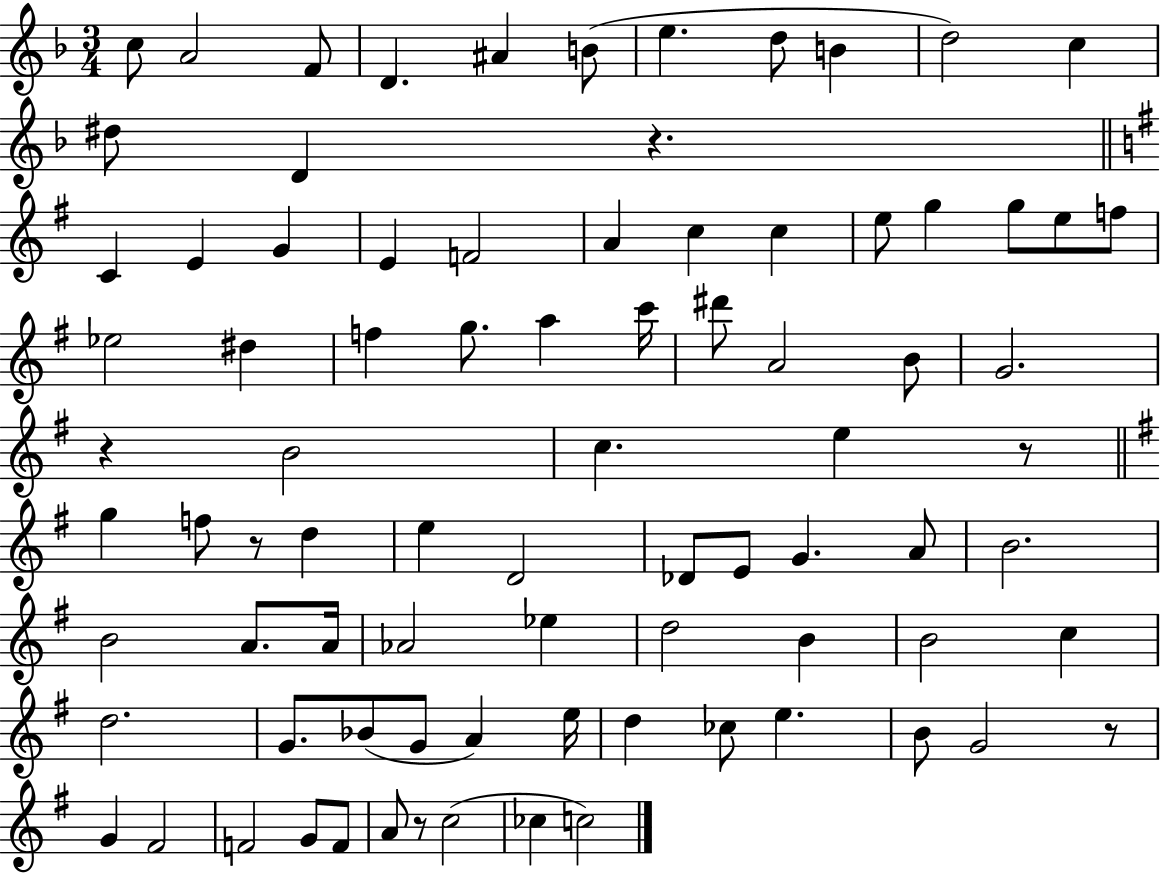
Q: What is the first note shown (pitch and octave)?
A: C5